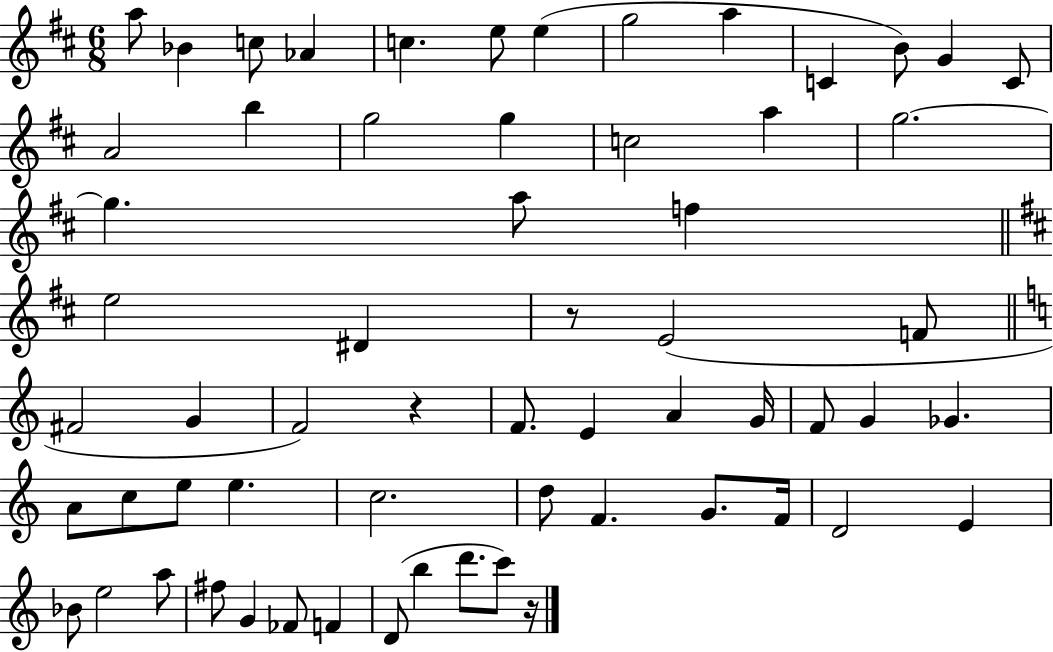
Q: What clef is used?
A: treble